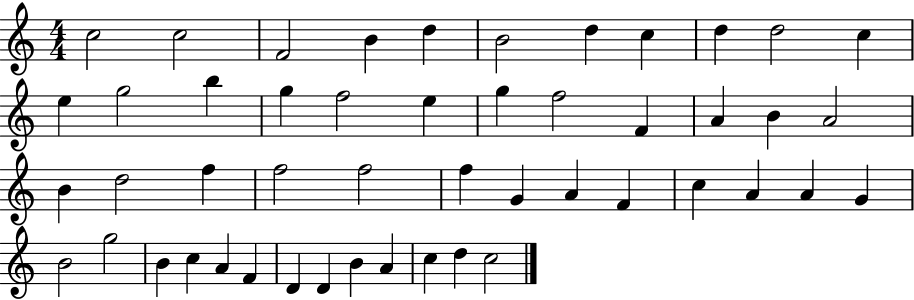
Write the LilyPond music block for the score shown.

{
  \clef treble
  \numericTimeSignature
  \time 4/4
  \key c \major
  c''2 c''2 | f'2 b'4 d''4 | b'2 d''4 c''4 | d''4 d''2 c''4 | \break e''4 g''2 b''4 | g''4 f''2 e''4 | g''4 f''2 f'4 | a'4 b'4 a'2 | \break b'4 d''2 f''4 | f''2 f''2 | f''4 g'4 a'4 f'4 | c''4 a'4 a'4 g'4 | \break b'2 g''2 | b'4 c''4 a'4 f'4 | d'4 d'4 b'4 a'4 | c''4 d''4 c''2 | \break \bar "|."
}